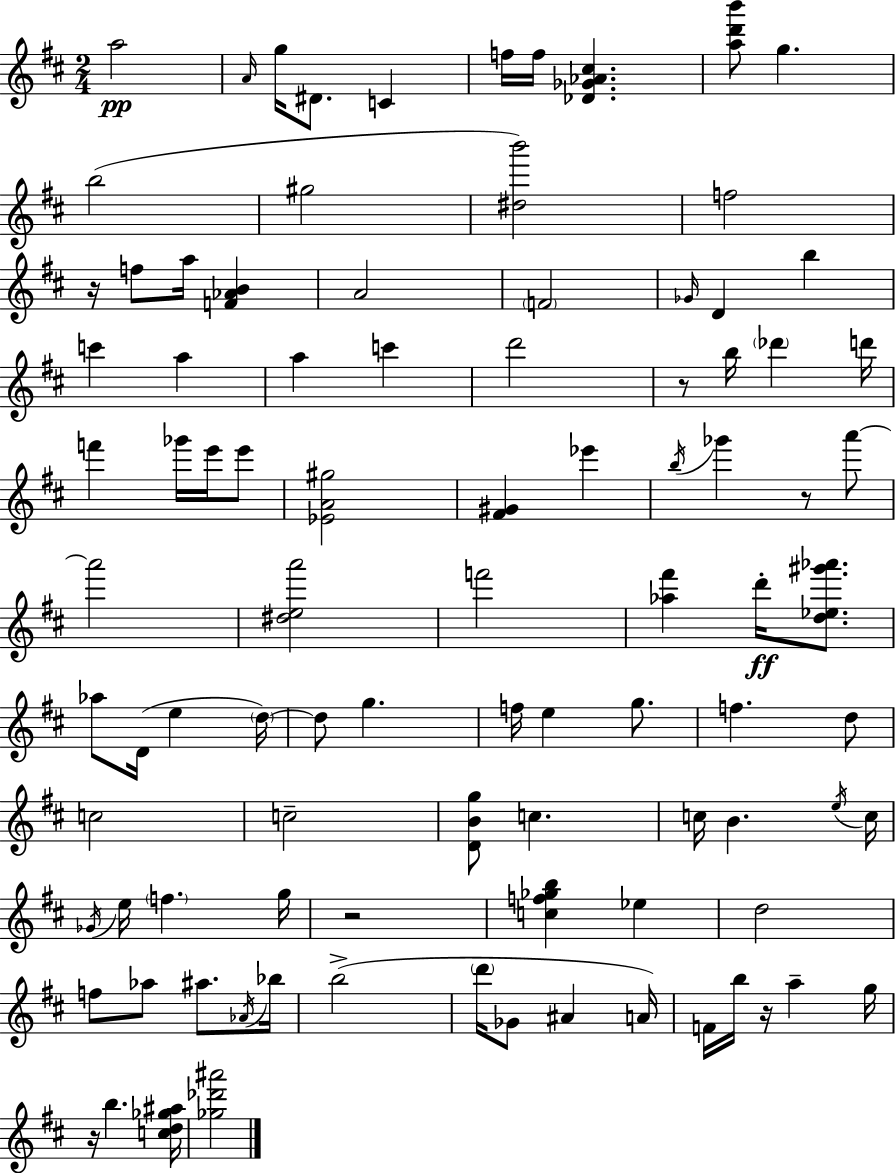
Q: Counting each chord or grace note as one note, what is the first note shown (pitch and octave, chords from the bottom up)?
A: A5